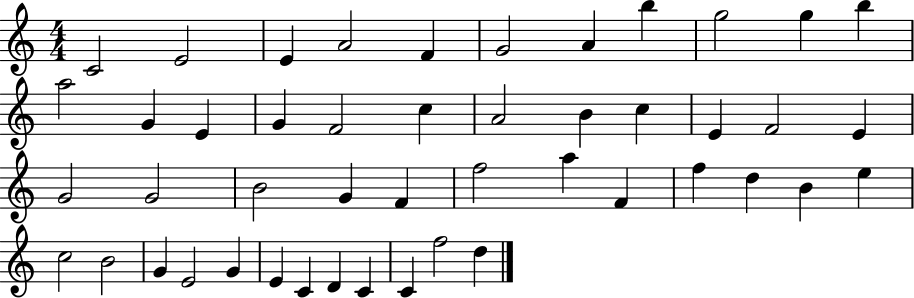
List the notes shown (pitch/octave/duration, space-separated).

C4/h E4/h E4/q A4/h F4/q G4/h A4/q B5/q G5/h G5/q B5/q A5/h G4/q E4/q G4/q F4/h C5/q A4/h B4/q C5/q E4/q F4/h E4/q G4/h G4/h B4/h G4/q F4/q F5/h A5/q F4/q F5/q D5/q B4/q E5/q C5/h B4/h G4/q E4/h G4/q E4/q C4/q D4/q C4/q C4/q F5/h D5/q